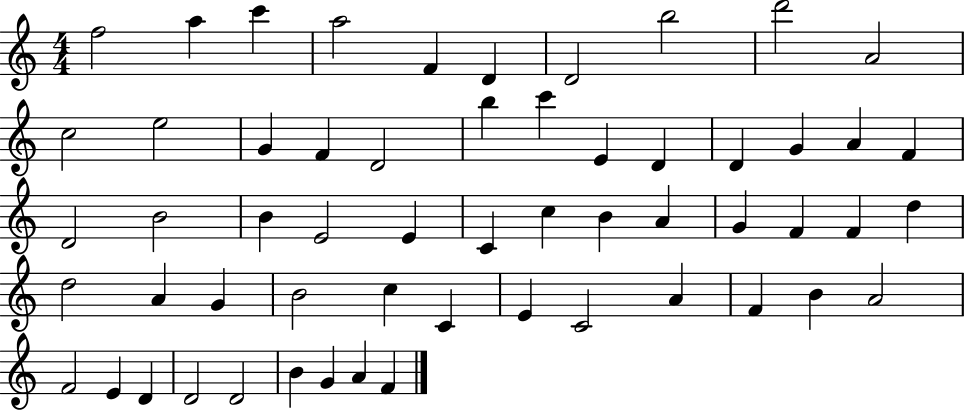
F5/h A5/q C6/q A5/h F4/q D4/q D4/h B5/h D6/h A4/h C5/h E5/h G4/q F4/q D4/h B5/q C6/q E4/q D4/q D4/q G4/q A4/q F4/q D4/h B4/h B4/q E4/h E4/q C4/q C5/q B4/q A4/q G4/q F4/q F4/q D5/q D5/h A4/q G4/q B4/h C5/q C4/q E4/q C4/h A4/q F4/q B4/q A4/h F4/h E4/q D4/q D4/h D4/h B4/q G4/q A4/q F4/q